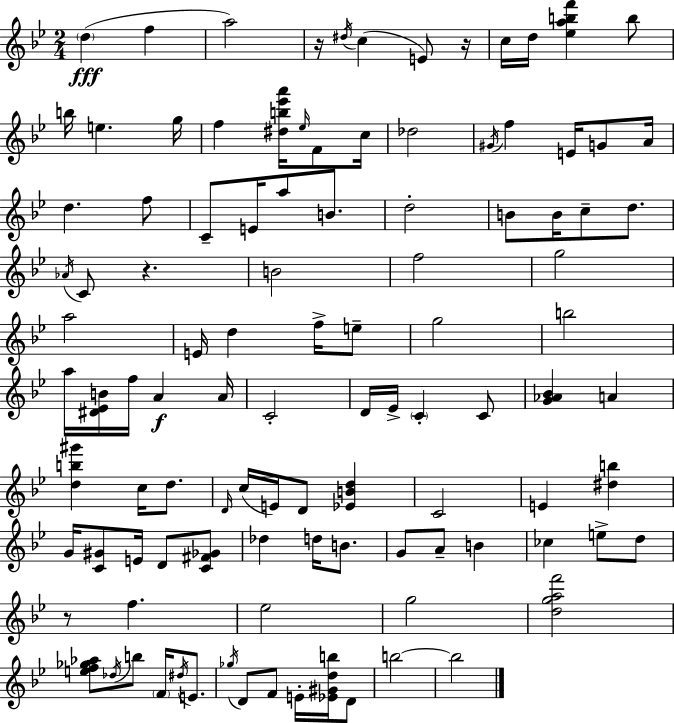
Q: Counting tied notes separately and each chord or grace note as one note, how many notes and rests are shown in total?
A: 106